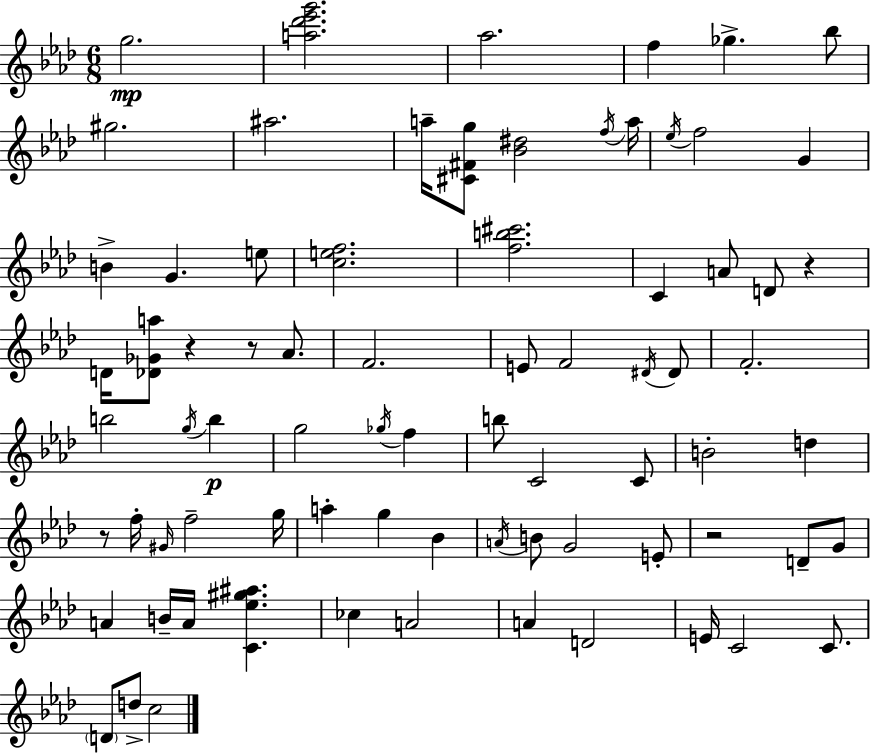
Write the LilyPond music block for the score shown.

{
  \clef treble
  \numericTimeSignature
  \time 6/8
  \key aes \major
  g''2.\mp | <a'' des''' ees''' g'''>2. | aes''2. | f''4 ges''4.-> bes''8 | \break gis''2. | ais''2. | a''16-- <cis' fis' g''>8 <bes' dis''>2 \acciaccatura { f''16 } a''16 | \acciaccatura { ees''16 } f''2 g'4 | \break b'4-> g'4. e''8 | <c'' e'' f''>2. | <f'' b'' cis'''>2. | c'4 a'8 d'8 r4 | \break d'16 <des' ges' a''>8 r4 r8 aes'8. | f'2. | e'8 f'2 \acciaccatura { dis'16 } dis'8 | f'2.-. | \break b''2 \acciaccatura { g''16 } b''4\p | g''2 \acciaccatura { ges''16 } f''4 | b''8 c'2 c'8 | b'2-. d''4 | \break r8 f''16-. \grace { gis'16 } f''2-- g''16 | a''4-. g''4 bes'4 | \acciaccatura { a'16 } b'8 g'2 e'8-. | r2 d'8-- g'8 | \break a'4 b'16-- a'16 <c' ees'' gis'' ais''>4. | ces''4 a'2 | a'4 d'2 | e'16 c'2 c'8. | \break \parenthesize d'8 d''8-> c''2 | \bar "|."
}